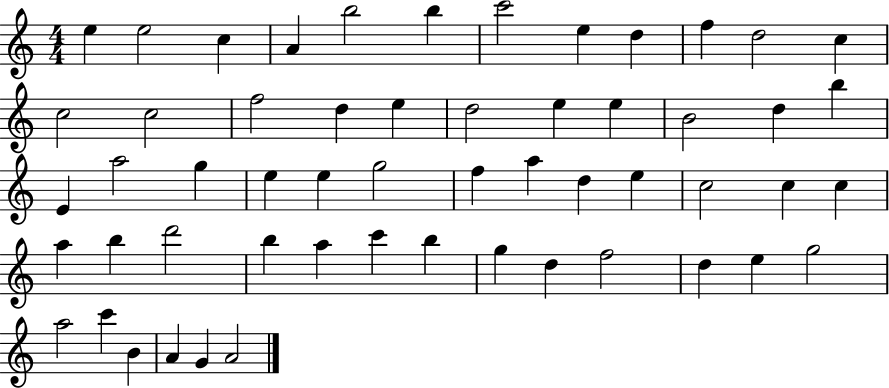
{
  \clef treble
  \numericTimeSignature
  \time 4/4
  \key c \major
  e''4 e''2 c''4 | a'4 b''2 b''4 | c'''2 e''4 d''4 | f''4 d''2 c''4 | \break c''2 c''2 | f''2 d''4 e''4 | d''2 e''4 e''4 | b'2 d''4 b''4 | \break e'4 a''2 g''4 | e''4 e''4 g''2 | f''4 a''4 d''4 e''4 | c''2 c''4 c''4 | \break a''4 b''4 d'''2 | b''4 a''4 c'''4 b''4 | g''4 d''4 f''2 | d''4 e''4 g''2 | \break a''2 c'''4 b'4 | a'4 g'4 a'2 | \bar "|."
}